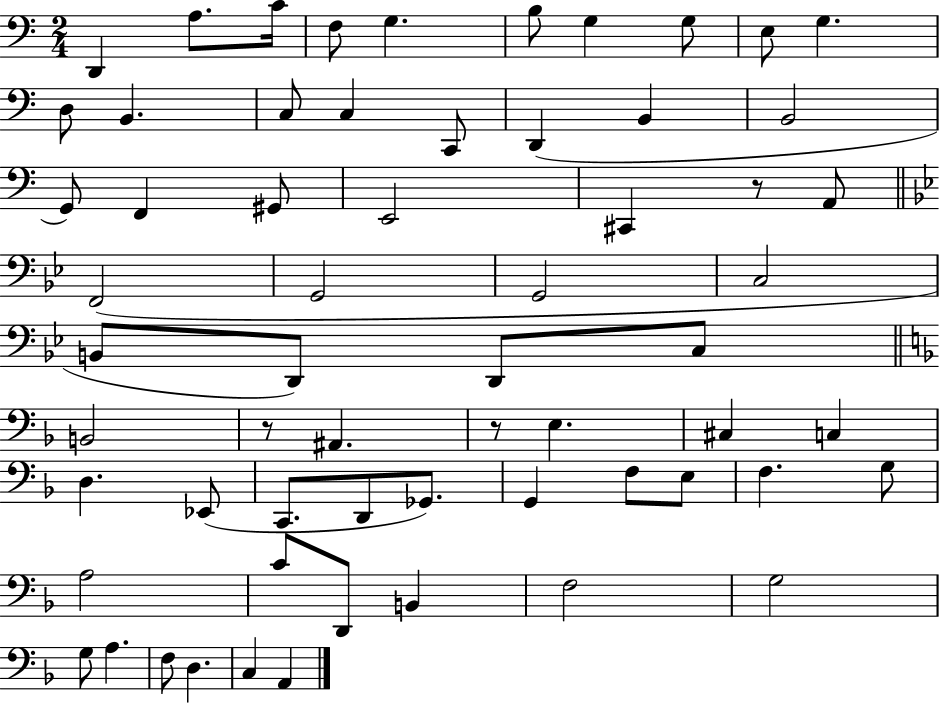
D2/q A3/e. C4/s F3/e G3/q. B3/e G3/q G3/e E3/e G3/q. D3/e B2/q. C3/e C3/q C2/e D2/q B2/q B2/h G2/e F2/q G#2/e E2/h C#2/q R/e A2/e F2/h G2/h G2/h C3/h B2/e D2/e D2/e C3/e B2/h R/e A#2/q. R/e E3/q. C#3/q C3/q D3/q. Eb2/e C2/e. D2/e Gb2/e. G2/q F3/e E3/e F3/q. G3/e A3/h C4/e D2/e B2/q F3/h G3/h G3/e A3/q. F3/e D3/q. C3/q A2/q